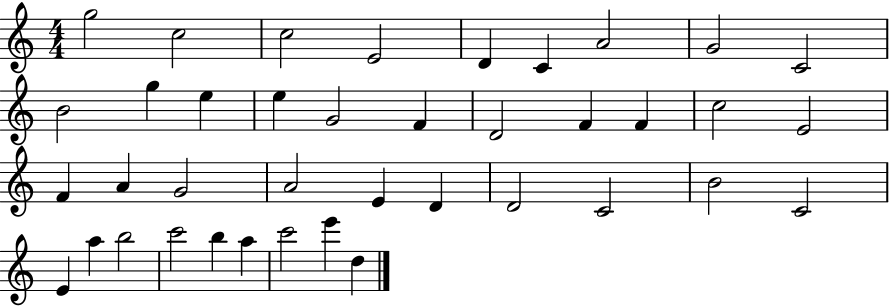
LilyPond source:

{
  \clef treble
  \numericTimeSignature
  \time 4/4
  \key c \major
  g''2 c''2 | c''2 e'2 | d'4 c'4 a'2 | g'2 c'2 | \break b'2 g''4 e''4 | e''4 g'2 f'4 | d'2 f'4 f'4 | c''2 e'2 | \break f'4 a'4 g'2 | a'2 e'4 d'4 | d'2 c'2 | b'2 c'2 | \break e'4 a''4 b''2 | c'''2 b''4 a''4 | c'''2 e'''4 d''4 | \bar "|."
}